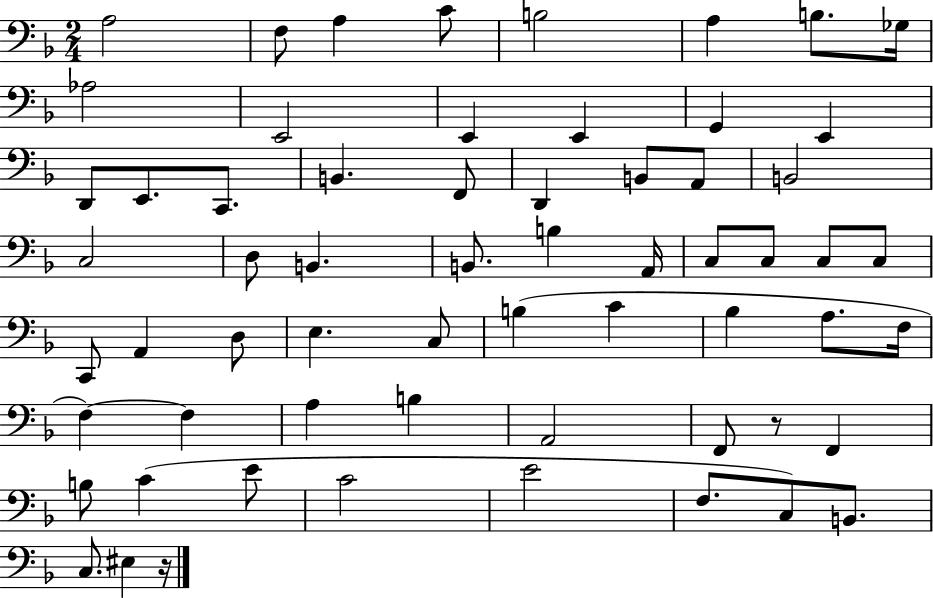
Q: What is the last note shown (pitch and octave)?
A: E#3